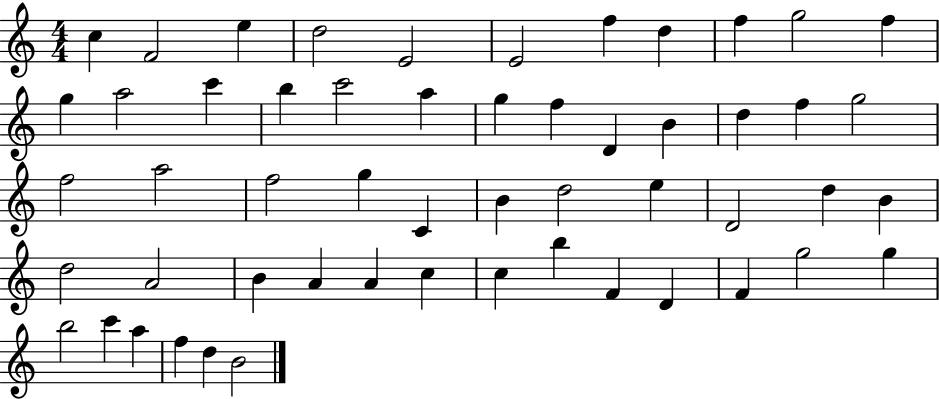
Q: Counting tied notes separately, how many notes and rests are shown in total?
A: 54